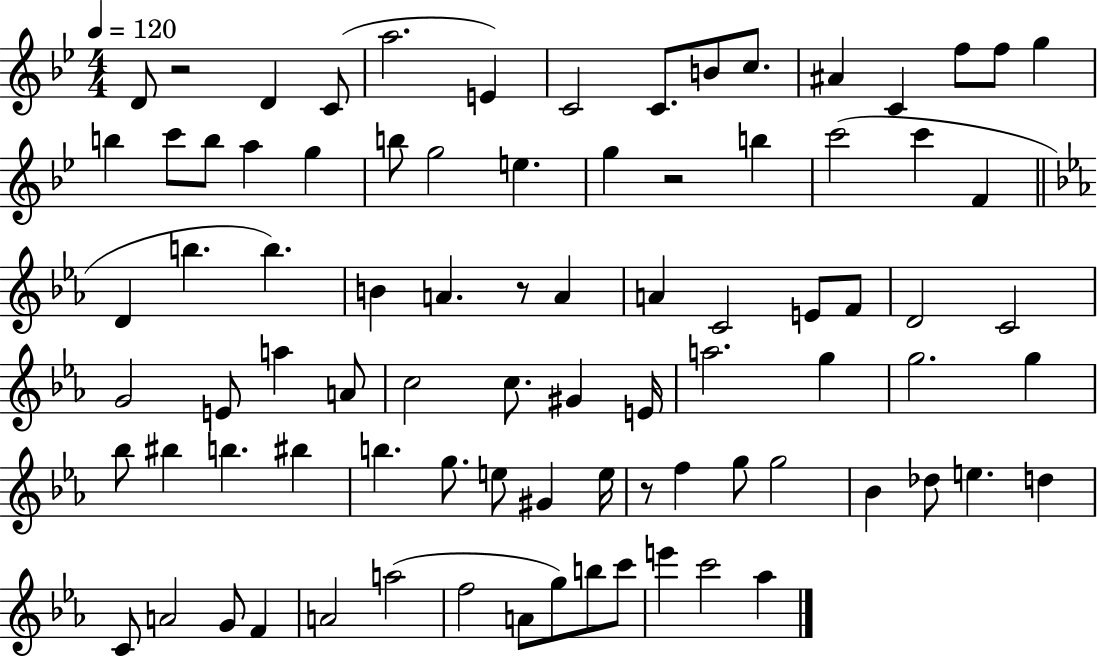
X:1
T:
M:4/4
L:1/8
Q:1/4=120
K:Bb
D z4 D2 (C | a6 =E2) | C4 C3/2 =B c3/2 | ^A2 C2 f f g2 |
=b2 c' =b a2 g2 | =b g4 =e3 | g2 z4 =b2 | (c'4 c'2 F2 ||
K:Cm
D2 =b3 =b3) | =B2 =A3 z =A2 | =A2 C4 =E F | D4 C4 |
G4 =E =a2 =A | c4 c3/2 ^G2 =E/2 | =a6 g2 | g6 g2 |
b ^b2 =b3 ^b2 | =b3 g3/2 =e ^G2 =e/2 | z f2 g g4 | B2 _d =e3 =d2 |
C =A4 G F2 | =A4 (=a4 | f4 =A g) =b c' | =e'2 c'4 a2 |]